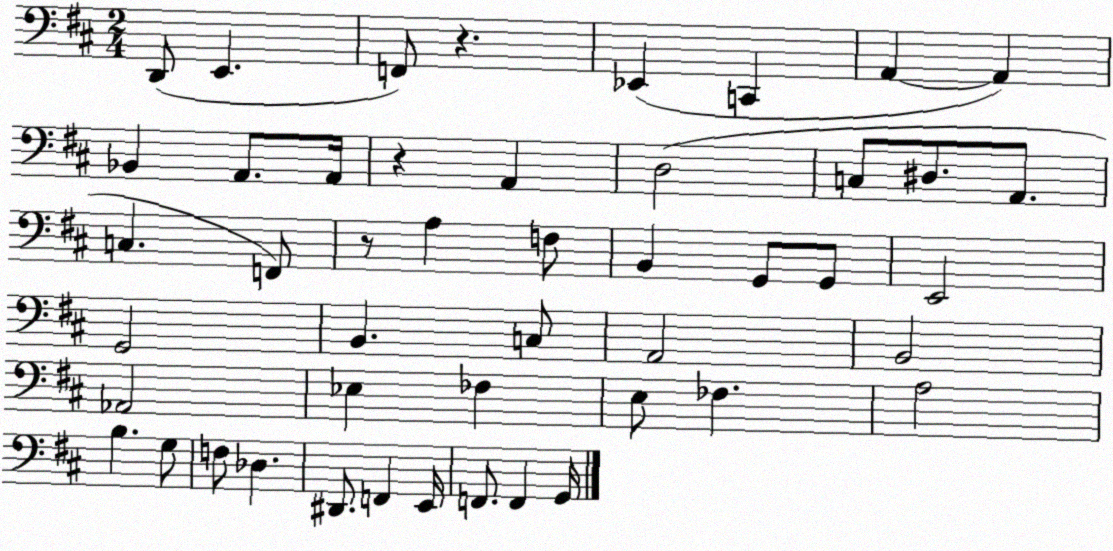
X:1
T:
M:2/4
L:1/8
K:D clef=bass
(D,, E,,3 | =F,,) z3 | (_E,,2 =C,,2 | A,,2- A,,2) |
_B,,2 A,,3/2 A,,/2 | z2 A,,2 | (D,4 | =C, ^D,3/2 A,,3/2 |
=C,3 =F,,) | z A,2 =F, | B,,2 G,, G,, | E,,4 |
G,,4 | B,,3 =C, | A,,4 | B,,4 |
_A,,4 | _E,2 _F,2 | E, _F,3 | A,4 |
B,3 G, | =F, _D,3 | ^D,,3/2 =F,,2 E,,/2 | =F,,3/2 =F,,2 G,,/2 |]